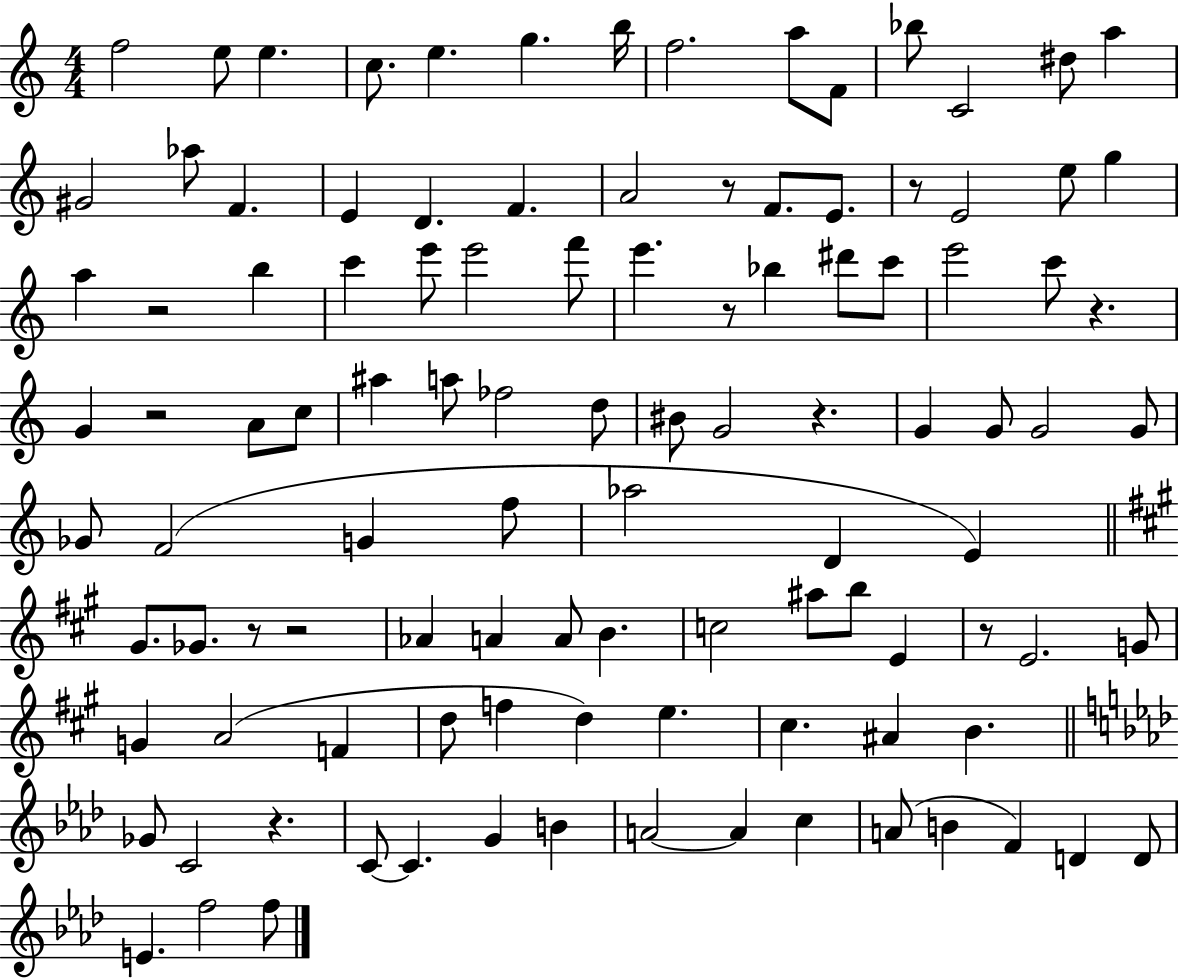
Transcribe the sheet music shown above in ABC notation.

X:1
T:
M:4/4
L:1/8
K:C
f4 e e3 | c3/2 e3 g3 b/2 | f6 a F | _b C4 ^d a2 |
^G4 _a F3 | E2 D3 F3 | A4 z F3/2 E3/2 | z E4 e g2 |
a2 z4 b2 | c'2 e' e'4 f' | e'3 z _b2 ^d' c' | e'4 c' z3 |
G2 z4 A c | ^a2 =a _f4 d | ^B G4 z3 | G2 G G4 G |
_G (F4 =G2 f | _a4 D2 E2) ||
K:A
G3/2 _G3/2 z z4 | _A2 =A2 =A B3 | =c4 ^a b E2 | z E6 =G |
=G2 (A4 =F2 | d =f2 d2) e3 | c3 ^A2 B3 ||
K:Ab
_G C4 z3 | C- C3 G2 =B2 | =A4- =A2 c2 | (=A =B2 F2) =D2 =D |
=E3 f4 f |]